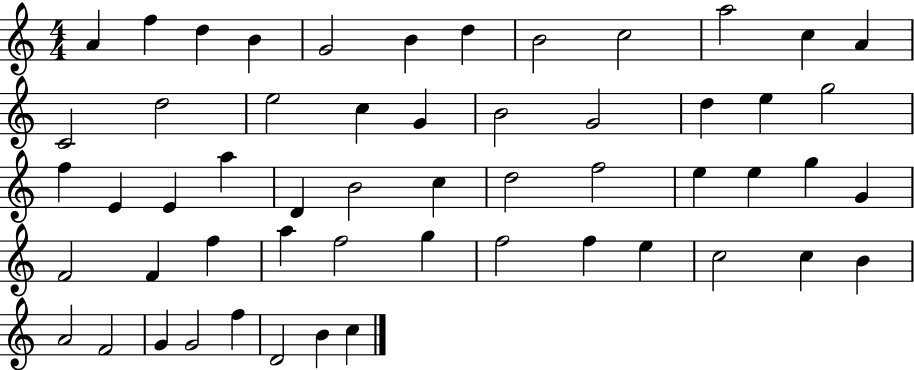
A4/q F5/q D5/q B4/q G4/h B4/q D5/q B4/h C5/h A5/h C5/q A4/q C4/h D5/h E5/h C5/q G4/q B4/h G4/h D5/q E5/q G5/h F5/q E4/q E4/q A5/q D4/q B4/h C5/q D5/h F5/h E5/q E5/q G5/q G4/q F4/h F4/q F5/q A5/q F5/h G5/q F5/h F5/q E5/q C5/h C5/q B4/q A4/h F4/h G4/q G4/h F5/q D4/h B4/q C5/q